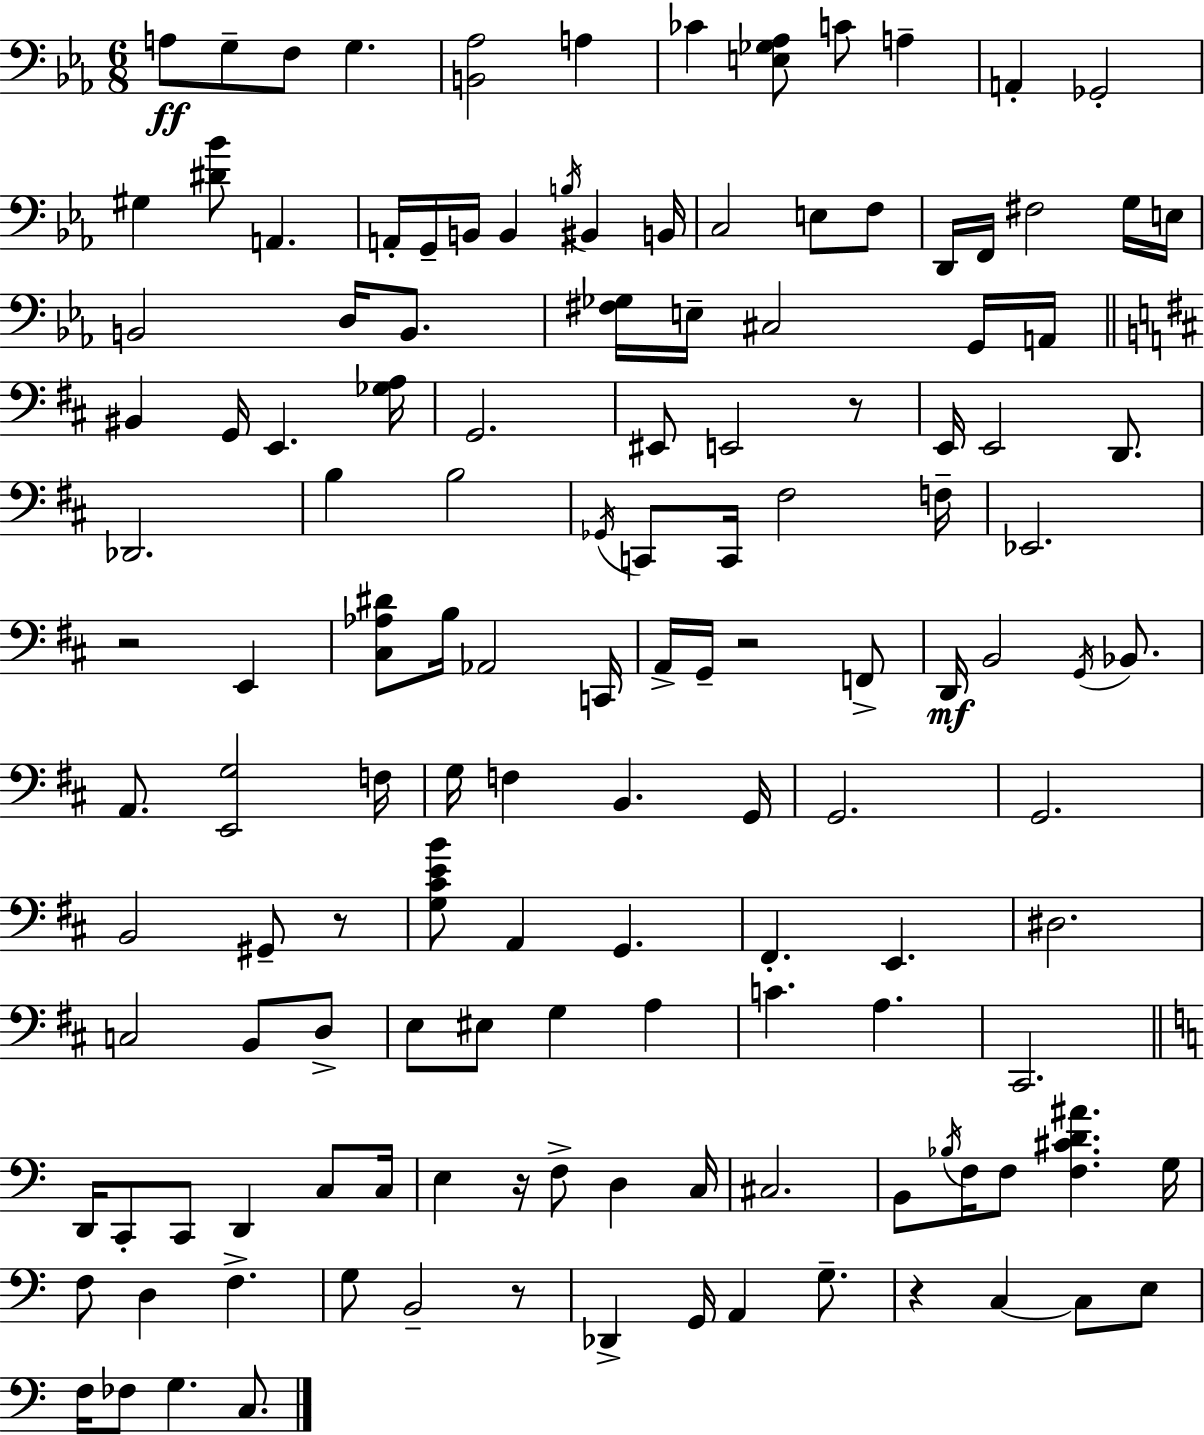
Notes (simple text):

A3/e G3/e F3/e G3/q. [B2,Ab3]/h A3/q Cb4/q [E3,Gb3,Ab3]/e C4/e A3/q A2/q Gb2/h G#3/q [D#4,Bb4]/e A2/q. A2/s G2/s B2/s B2/q {B3/s} B#2/q B2/s C3/h E3/e F3/e D2/s F2/s F#3/h G3/s E3/s B2/h D3/s B2/e. [F#3,Gb3]/s E3/s C#3/h G2/s A2/s B#2/q G2/s E2/q. [Gb3,A3]/s G2/h. E#2/e E2/h R/e E2/s E2/h D2/e. Db2/h. B3/q B3/h {Gb2/s} C2/e C2/s F#3/h F3/s Eb2/h. R/h E2/q [C#3,Ab3,D#4]/e B3/s Ab2/h C2/s A2/s G2/s R/h F2/e D2/s B2/h {G2/s} Bb2/e. A2/e. [E2,G3]/h F3/s G3/s F3/q B2/q. G2/s G2/h. G2/h. B2/h G#2/e R/e [G3,C#4,E4,B4]/e A2/q G2/q. F#2/q. E2/q. D#3/h. C3/h B2/e D3/e E3/e E#3/e G3/q A3/q C4/q. A3/q. C#2/h. D2/s C2/e C2/e D2/q C3/e C3/s E3/q R/s F3/e D3/q C3/s C#3/h. B2/e {Bb3/s} F3/s F3/e [F3,C#4,D4,A#4]/q. G3/s F3/e D3/q F3/q. G3/e B2/h R/e Db2/q G2/s A2/q G3/e. R/q C3/q C3/e E3/e F3/s Fb3/e G3/q. C3/e.